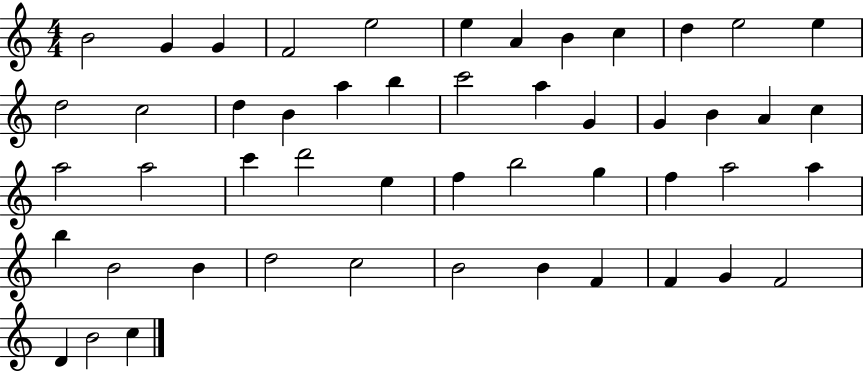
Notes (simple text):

B4/h G4/q G4/q F4/h E5/h E5/q A4/q B4/q C5/q D5/q E5/h E5/q D5/h C5/h D5/q B4/q A5/q B5/q C6/h A5/q G4/q G4/q B4/q A4/q C5/q A5/h A5/h C6/q D6/h E5/q F5/q B5/h G5/q F5/q A5/h A5/q B5/q B4/h B4/q D5/h C5/h B4/h B4/q F4/q F4/q G4/q F4/h D4/q B4/h C5/q